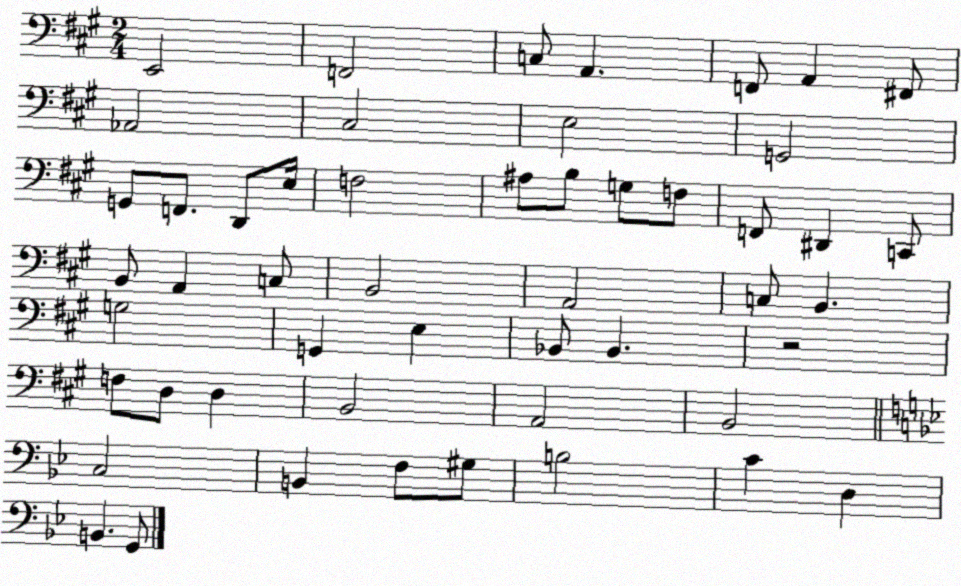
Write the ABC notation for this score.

X:1
T:
M:2/4
L:1/8
K:A clef=bass
E,,4 | =F,,4 | =C, A,,3 | =F,, A,,2 ^F,, |
_A,,4 | C,4 | E,4 | =G,,4 |
=G,, =F,,3/2 D,, E,/2 | =F,4 | ^A, B, =G, =F, | =F,, ^D,,2 =C,, |
B,, A,,2 =C, | B,,4 | A,,4 | =C, B,,3 |
=G,4 | =G,,2 E,2 | _B,, _B,,3 | z4 |
=F, D, D,2 | B,,4 | A,,4 | B,,4 ||
K:Gm clef=bass
C,4 | =B,,2 F, ^G, | =B,4 | C2 D,2 |
=B,,3 G,, |]